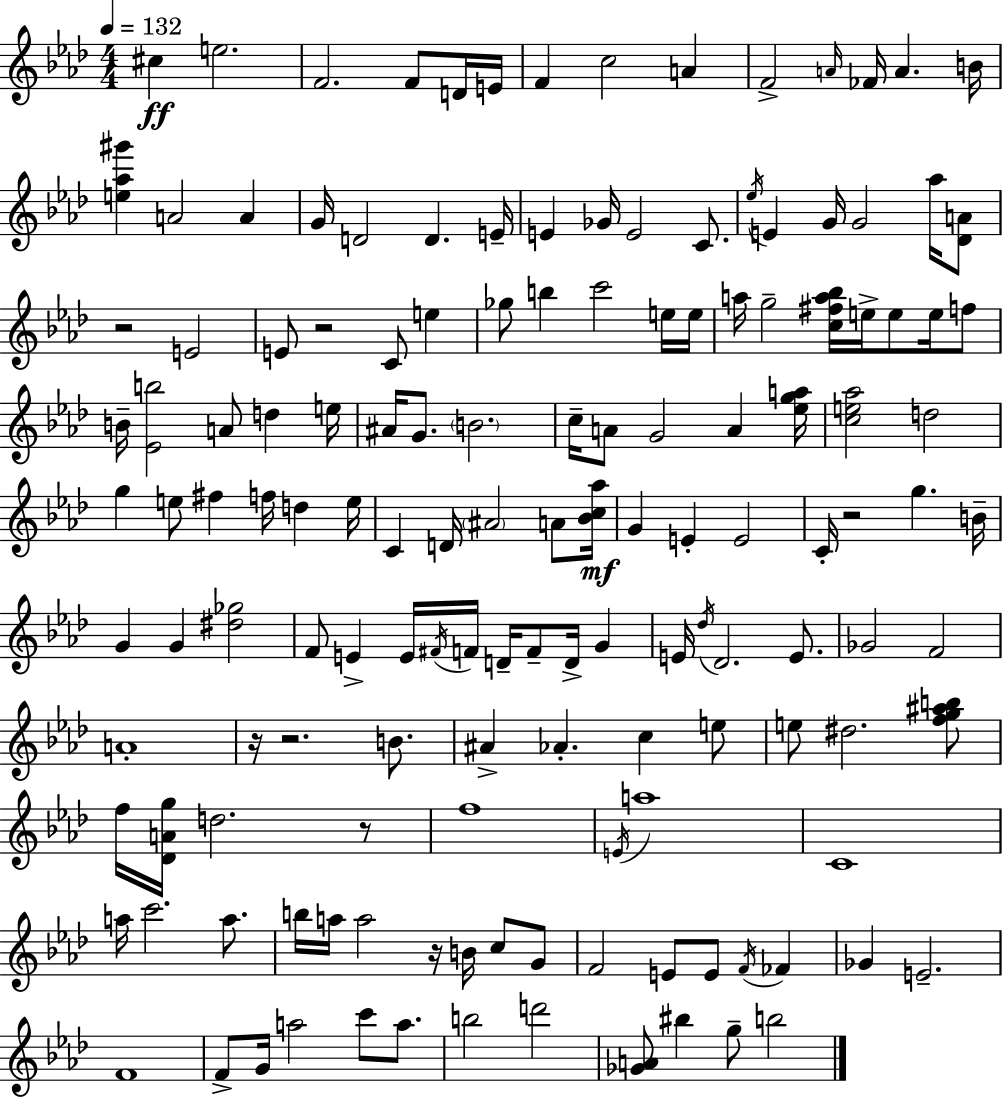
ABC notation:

X:1
T:
M:4/4
L:1/8
Q:1/4=132
K:Fm
!ff!^c2 =e6 | F6 F =D/2 =E/2 | F2 c4 =A2 | !accent!F4 {=A/2} _F/2 =A3 =B/2 |
[=ea^g']2 =A4 =A2 | G/2 =D4 =D3 !tenuto!=E/2 | =E2 _G/2 =E4 C3/2 | {/e/2} =E2 G/2 G4 a/2 [D=A] |
z4 =E4 | =E z4 C =e2 | _g =b2 c'4 =e/2 =e/2 | =a/2 !tenuto!g4 [c^f=ab]/2 !accent!=e/2 =e =e/2 =f |
!tenuto!=B/2 [E=b]4 =A =d2 =e/2 | ^A/2 G3/2 =B6 | !tenuto!c/2 =A G4 =A2 [eg=a]/2 | [c=ea]4 =d4 |
g2 =e ^f2 =f/2 =d2 =e/2 | C2 =D/2 ^A4 =A !mf![Bc_a]/2 | G2 .=E2 =E4 | .C/2 z4 g3 !tenuto!=B/2 |
G2 G2 [^d_g]4 | F !accent!=E2 =E/2 {/^F/2} =F/2 !tenuto!=D/2 !tenuto!=F !accent!=D/2 G2 | =E/2 {/d/2} D6 =E3/2 | _G4 F4 |
.=A8 | z/2 z6 =B3/2 | !accent!^A2 ._A3 c2 =e | =e ^d6 [fg^a=b] |
f/2 [D=Ag]/2 =d6 z | f8 | {/=E/2} =a8 | C8 |
=a/2 c'6 =a3/2 | =b/2 =a/2 =a4 z/2 =B/2 c G | F4 =E =E {/F/2} _F2 | _G2 !tenuto!=E6 |
F8 | !accent!F G/2 =a4 c' =a3/2 | =b4 =d'4 | [_G=A] ^b2 !tenuto!=g =b4 |]